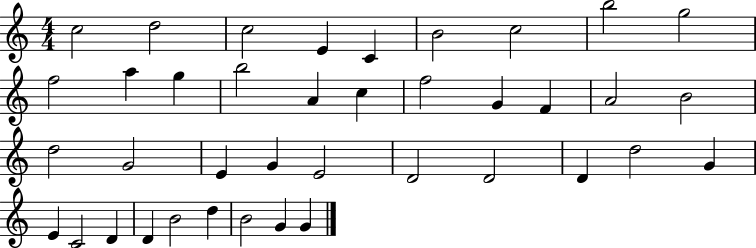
C5/h D5/h C5/h E4/q C4/q B4/h C5/h B5/h G5/h F5/h A5/q G5/q B5/h A4/q C5/q F5/h G4/q F4/q A4/h B4/h D5/h G4/h E4/q G4/q E4/h D4/h D4/h D4/q D5/h G4/q E4/q C4/h D4/q D4/q B4/h D5/q B4/h G4/q G4/q